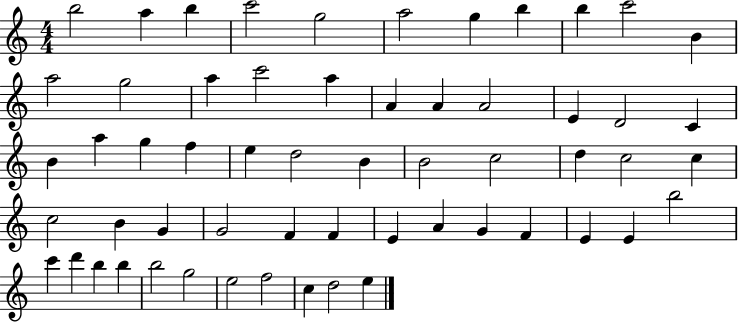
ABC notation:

X:1
T:
M:4/4
L:1/8
K:C
b4 a2 b2 | c'4 g4 | a4 g2 b2 | b2 c'4 B2 |
a4 g4 | a2 c'4 a2 | A2 A2 A4 | E2 D4 C2 |
B2 a2 g2 f2 | e2 d4 B2 | B4 c4 | d2 c4 c2 |
c4 B2 G2 | G4 F2 F2 | E2 A2 G2 F2 | E2 E2 b4 |
c'2 d'2 b2 b2 | b4 g4 | e4 f4 | c2 d4 e2 |]